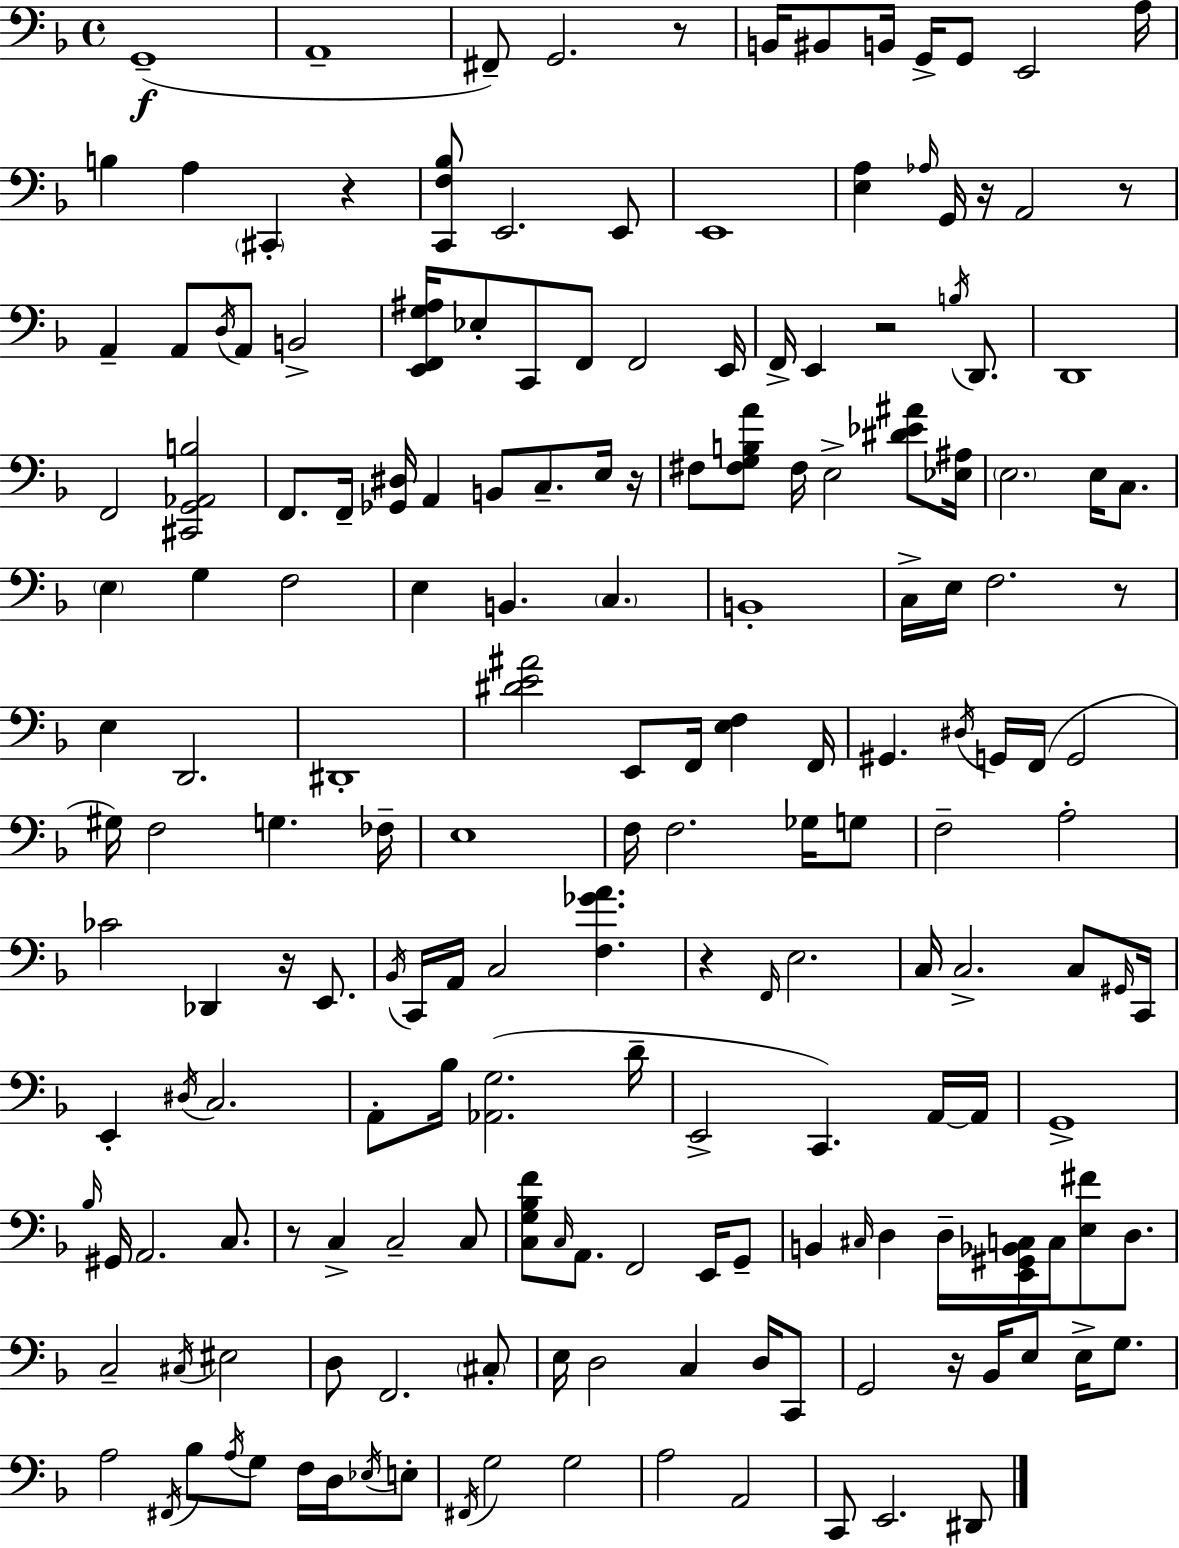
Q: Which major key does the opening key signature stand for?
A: F major